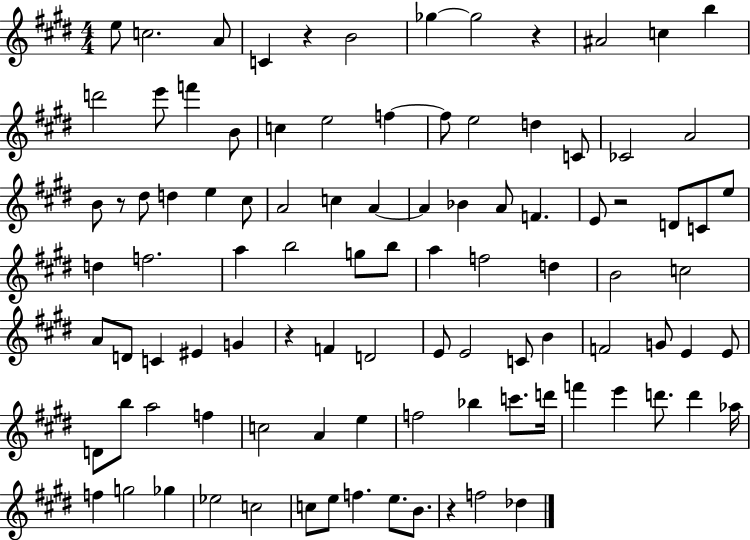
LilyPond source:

{
  \clef treble
  \numericTimeSignature
  \time 4/4
  \key e \major
  e''8 c''2. a'8 | c'4 r4 b'2 | ges''4~ ges''2 r4 | ais'2 c''4 b''4 | \break d'''2 e'''8 f'''4 b'8 | c''4 e''2 f''4~ | f''8 e''2 d''4 c'8 | ces'2 a'2 | \break b'8 r8 dis''8 d''4 e''4 cis''8 | a'2 c''4 a'4~ | a'4 bes'4 a'8 f'4. | e'8 r2 d'8 c'8 e''8 | \break d''4 f''2. | a''4 b''2 g''8 b''8 | a''4 f''2 d''4 | b'2 c''2 | \break a'8 d'8 c'4 eis'4 g'4 | r4 f'4 d'2 | e'8 e'2 c'8 b'4 | f'2 g'8 e'4 e'8 | \break d'8 b''8 a''2 f''4 | c''2 a'4 e''4 | f''2 bes''4 c'''8. d'''16 | f'''4 e'''4 d'''8. d'''4 aes''16 | \break f''4 g''2 ges''4 | ees''2 c''2 | c''8 e''8 f''4. e''8. b'8. | r4 f''2 des''4 | \break \bar "|."
}